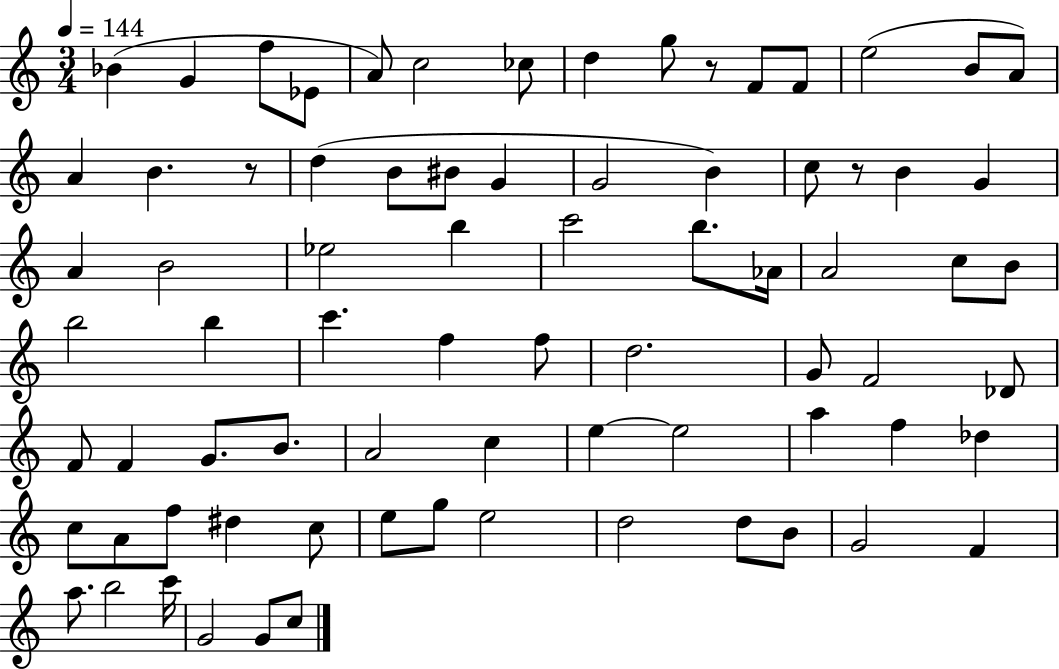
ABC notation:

X:1
T:
M:3/4
L:1/8
Q:1/4=144
K:C
(_B2 G2 f _E | A) c4 _c | d2 g z F F | (e4 B A) |
A2 B3 z | (d2 B ^B G2 | G4 B2) | c z B2 G2 |
A2 B4 | _e4 b2 | c'4 b3/2 _A/2 | A4 c B |
b4 b2 | c'3 f2 f | d6 | G F4 _D |
F F2 G3/2 B3/2 | A4 c2 | e2- e4 | a2 f2 _d2 |
c A f ^d2 c | e g e4 | d4 d B | G4 F2 |
a3/2 b4 c'/2 | G4 G c |]